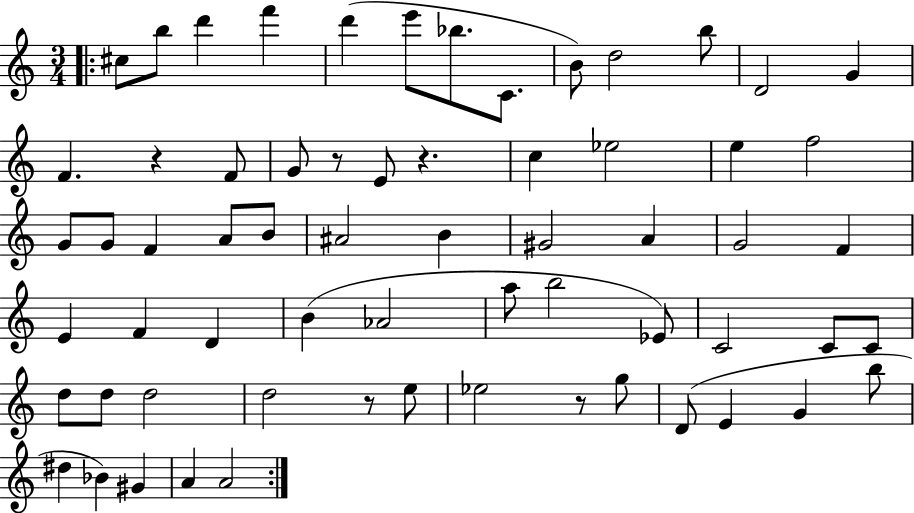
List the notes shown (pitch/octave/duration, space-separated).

C#5/e B5/e D6/q F6/q D6/q E6/e Bb5/e. C4/e. B4/e D5/h B5/e D4/h G4/q F4/q. R/q F4/e G4/e R/e E4/e R/q. C5/q Eb5/h E5/q F5/h G4/e G4/e F4/q A4/e B4/e A#4/h B4/q G#4/h A4/q G4/h F4/q E4/q F4/q D4/q B4/q Ab4/h A5/e B5/h Eb4/e C4/h C4/e C4/e D5/e D5/e D5/h D5/h R/e E5/e Eb5/h R/e G5/e D4/e E4/q G4/q B5/e D#5/q Bb4/q G#4/q A4/q A4/h